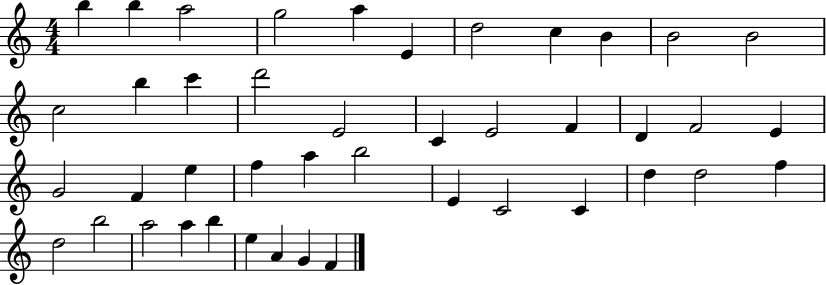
B5/q B5/q A5/h G5/h A5/q E4/q D5/h C5/q B4/q B4/h B4/h C5/h B5/q C6/q D6/h E4/h C4/q E4/h F4/q D4/q F4/h E4/q G4/h F4/q E5/q F5/q A5/q B5/h E4/q C4/h C4/q D5/q D5/h F5/q D5/h B5/h A5/h A5/q B5/q E5/q A4/q G4/q F4/q